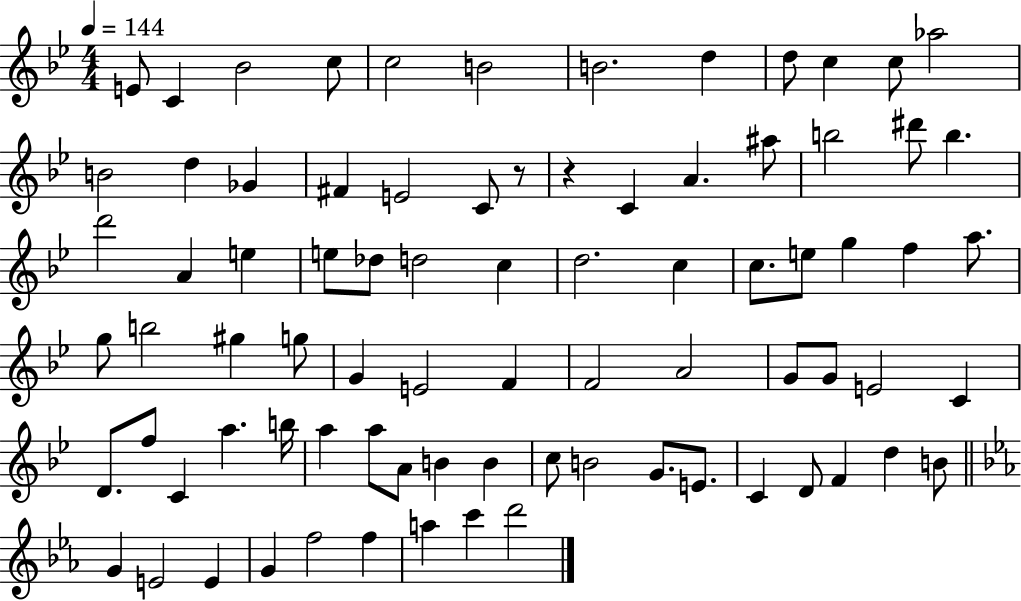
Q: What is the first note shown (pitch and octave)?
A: E4